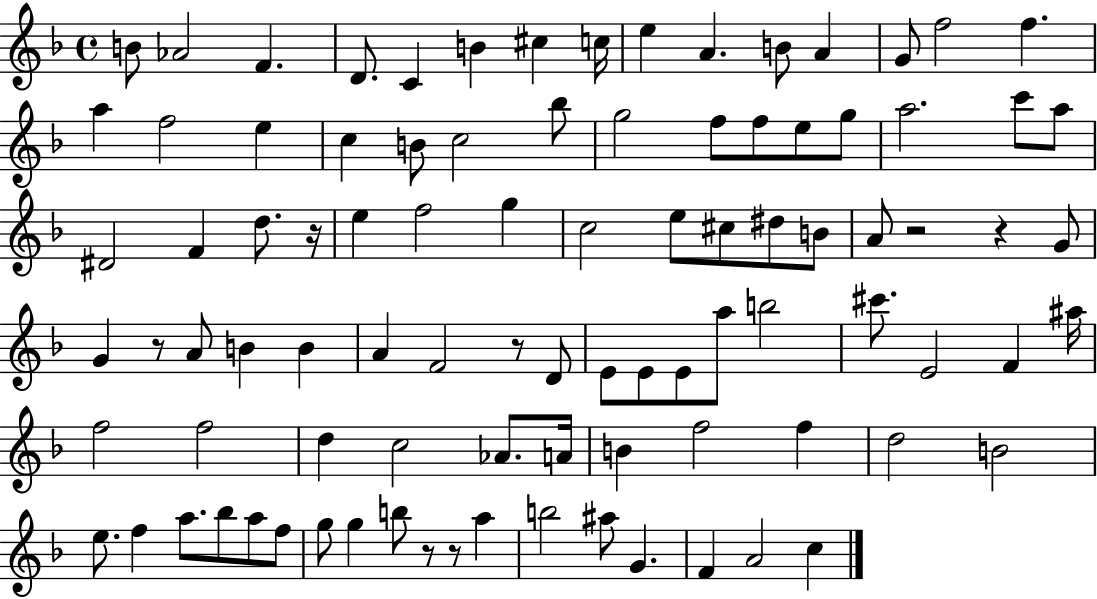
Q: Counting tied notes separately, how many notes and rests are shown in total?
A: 93